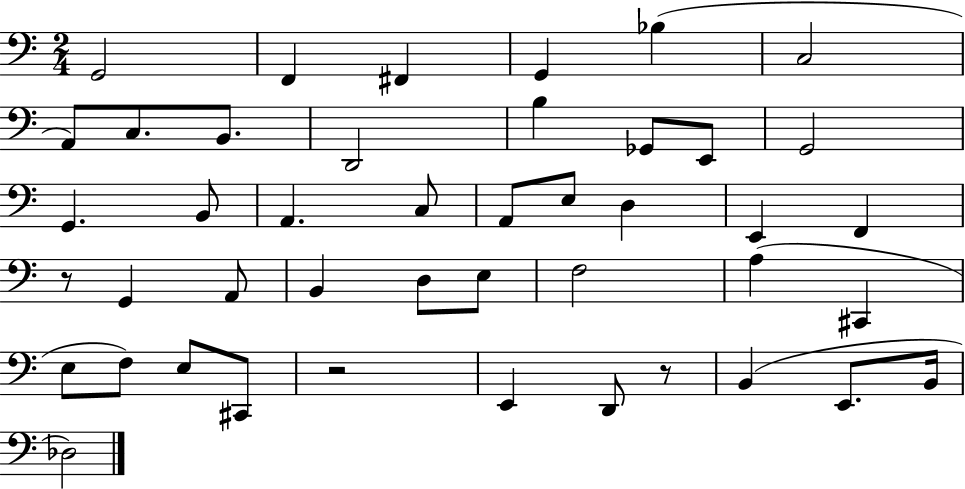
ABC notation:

X:1
T:
M:2/4
L:1/8
K:C clef=bass
G,,4 | F,,2 ^F,,2 | G,,2 (_B,2 | C,4 |
A,,) C,3/2 B,,3/2 | D,,4 | B,2 _G,, E,, | G,,4 |
G,,3 B,, | A,,3 C, | A,, E, D,2 | E,,2 F,,2 |
z G,,2 A,, | B,,2 D, E, | F,4 | (A,2 ^C,,2 |
E, F,) E, ^C,, | z4 | E,,2 D,, z | (B,,2 E,,3/2 B,,/2 |
_D,4) |]